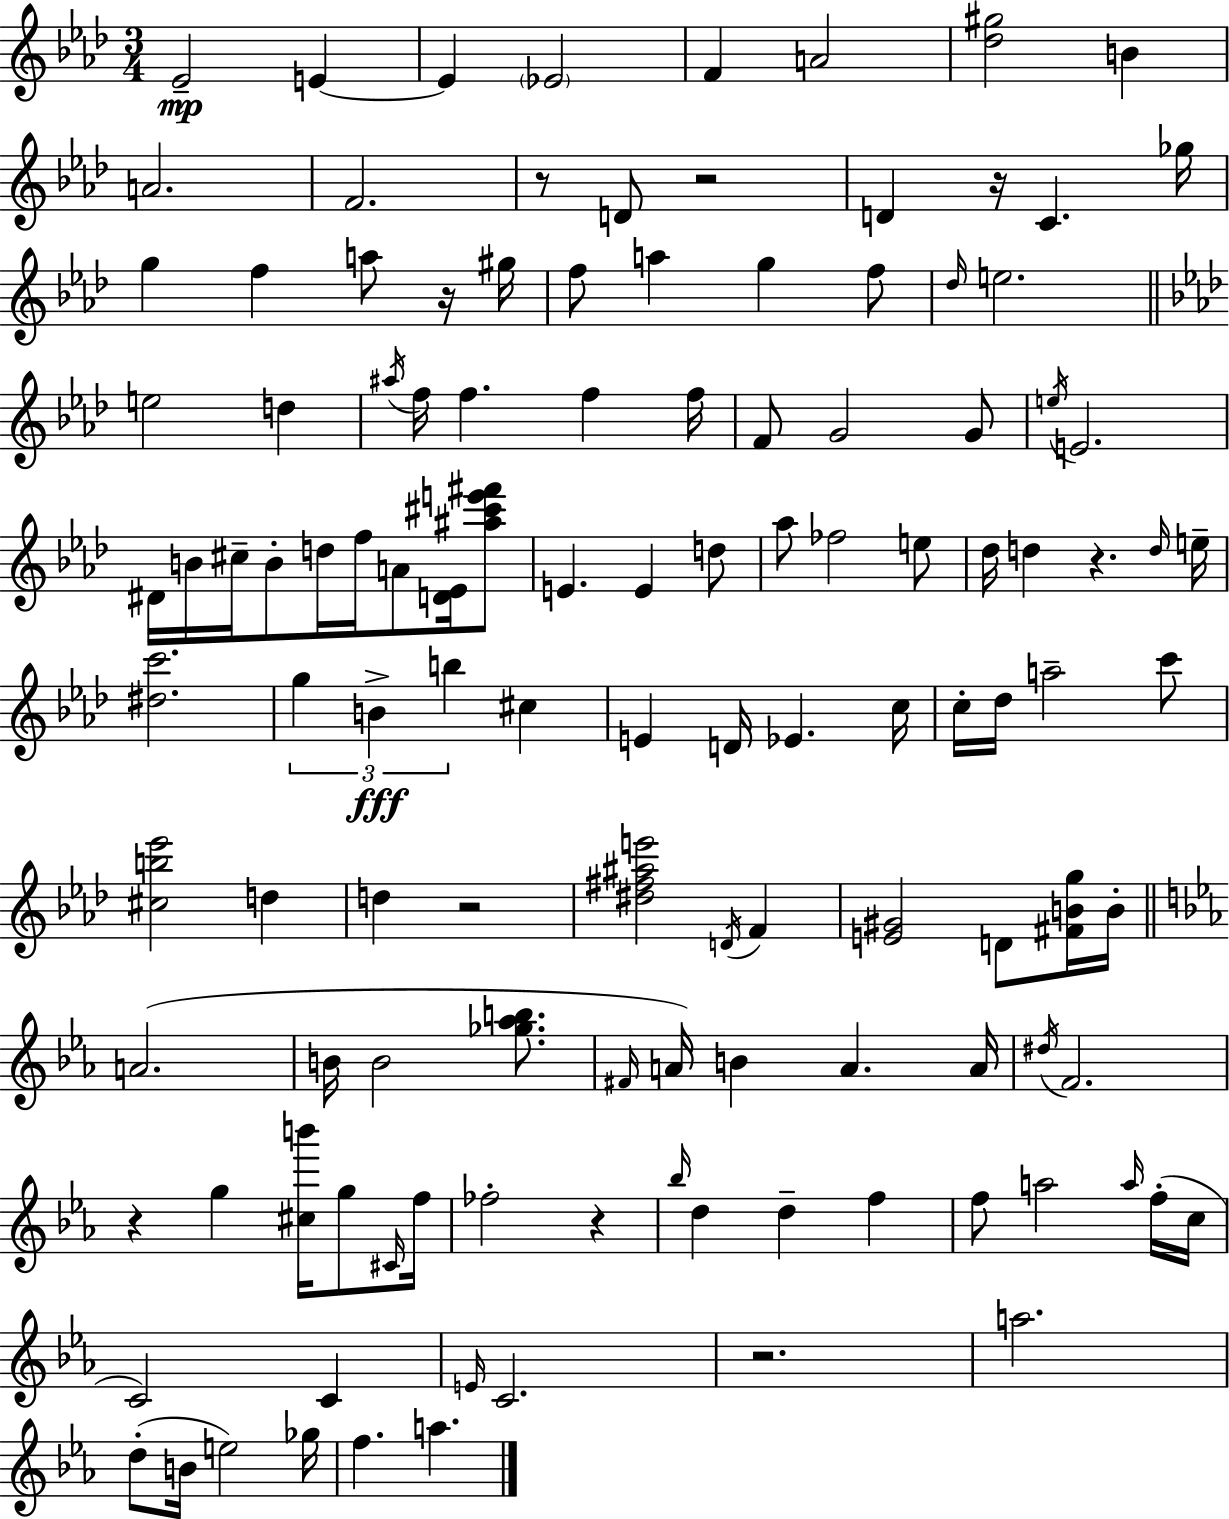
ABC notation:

X:1
T:
M:3/4
L:1/8
K:Fm
!mp!!tenuto!E4 =E2- | =E2 _E4 | F2 =A4 | [d^g]4 =B2 |
=A6 | F6 | z =D z4 | =D2 z/2 C3 _g/2 |
g2 f2 =a z/2 ^g/2 | f =a2 g2 f | {d/2} =e6 ||
K:Fm
=e4 =d2 | {/^a/2} f/2 f3 f2 f/2 | F G4 G | {/=e/2} =E6 |
^D/2 =B/2 !tenuto!^c/2 .=B =d/2 f/2 =A [=DE]/2 [^a^c'=e'^f'] | =E3 =E2 =d | a _f4 =e | d/2 =d2 z3 {=d/2} !tenuto!=e/2 |
[^dc']6 | (3g2 !fff!!accent!=B2 =b2 ^c2 | =E2 =D/2 _E3 c/2 | .c/2 d/2 !tenuto!=a4 c' |
[^c=be']4 =d2 | =d2 z4 | [^d^f^a=e']4 {/=D/2} =F2 | [=E^G]4 =D [^F=B=g]/2 .=B/2 ||
K:Cm
(=A6 | =B/2 =B4 [_ga=b]3/2 | {^F/2} =A/2) =B2 =A3 =A/2 | {/^d/2} F6 |
z2 g2 [^c=b']/2 g {^C/2} f/2 | ._f4 z2 | {b/2} d2 !tenuto!d2 f2 | f =a4 {=a/2} (.f/2 c/2 |
C4) C2 | {=E/2} C6 | z6 | =a6 |
(.d =B/2 =e4) _g/2 | f3 =a3 |]